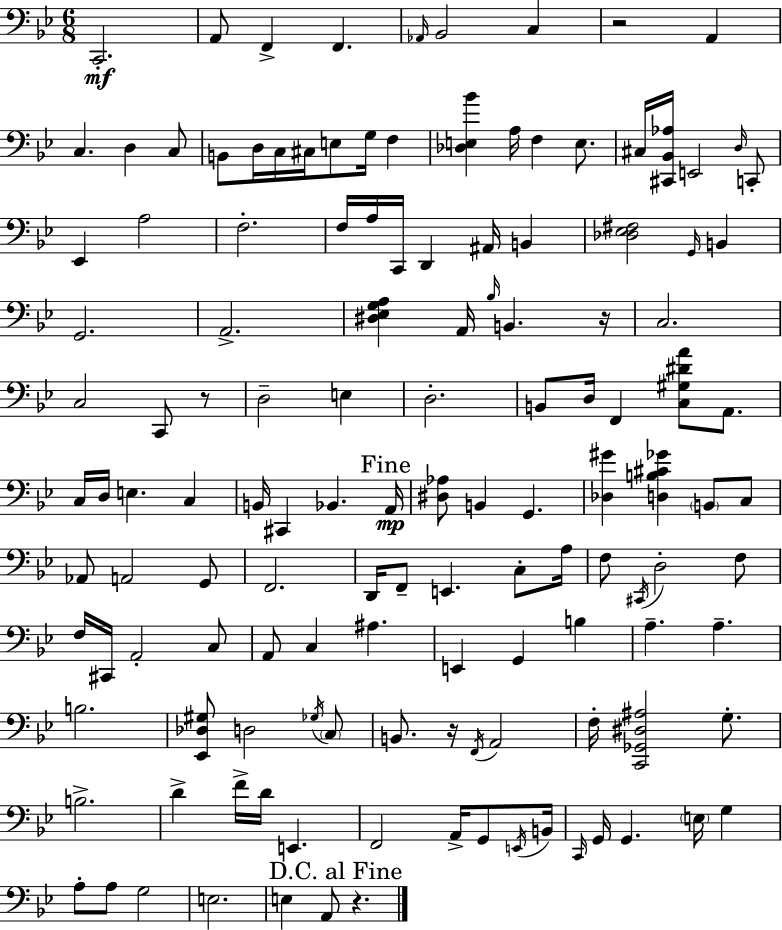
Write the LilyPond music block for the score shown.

{
  \clef bass
  \numericTimeSignature
  \time 6/8
  \key bes \major
  c,2.-.\mf | a,8 f,4-> f,4. | \grace { aes,16 } bes,2 c4 | r2 a,4 | \break c4. d4 c8 | b,8 d16 c16 cis16 e8 g16 f4 | <des e bes'>4 a16 f4 e8. | cis16 <cis, bes, aes>16 e,2 \grace { d16 } c,8-. | \break ees,4 a2 | f2.-. | f16 a16 c,16 d,4 ais,16 b,4 | <des ees fis>2 \grace { g,16 } b,4 | \break g,2. | a,2.-> | <dis ees g a>4 a,16 \grace { bes16 } b,4. r16 | c2. | \break c2 c,8 r8 | d2-- e4 | d2.-. | b,8 d16 f,4 <c gis dis' a'>8 a,8. | \break c16 d16 e4. c4 | b,16 cis,4 bes,4. a,16\mp | \once \override Score.RehearsalMark.break-visibility = #begin-of-line-invisible \once \override Score.RehearsalMark.self-alignment-X = #RIGHT \mark "Fine" <dis aes>8 b,4 g,4. | <des gis'>4 <d b cis' ges'>4 \parenthesize b,8 c8 | \break aes,8 a,2 g,8 | f,2. | d,16 f,8-- e,4. c8-. a16 | f8 \acciaccatura { cis,16 } d2-. f8 | \break f16 cis,16 a,2-. c8 | a,8 c4 ais4. | e,4 g,4 b4 | a4.-- a4.-- | \break b2. | <ees, des gis>8 d2 \acciaccatura { ges16 } \parenthesize c8 | b,8. r16 \acciaccatura { f,16 } a,2 | f16-. <c, ges, dis ais>2 g8.-. | \break b2.-> | d'4-> f'16-> d'16 e,4. | f,2 a,16-> g,8 \acciaccatura { e,16 } b,16 | \grace { c,16 } g,16 g,4. \parenthesize e16 g4 | \break a8-. a8 g2 | e2. | e4 a,8 r4. | \once \override Score.RehearsalMark.break-visibility = #begin-of-line-invisible \once \override Score.RehearsalMark.self-alignment-X = #RIGHT \mark "D.C. al Fine" \bar "|."
}